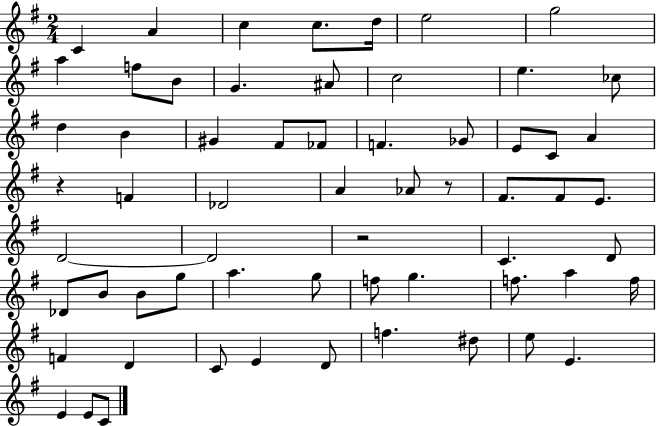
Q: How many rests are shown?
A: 3